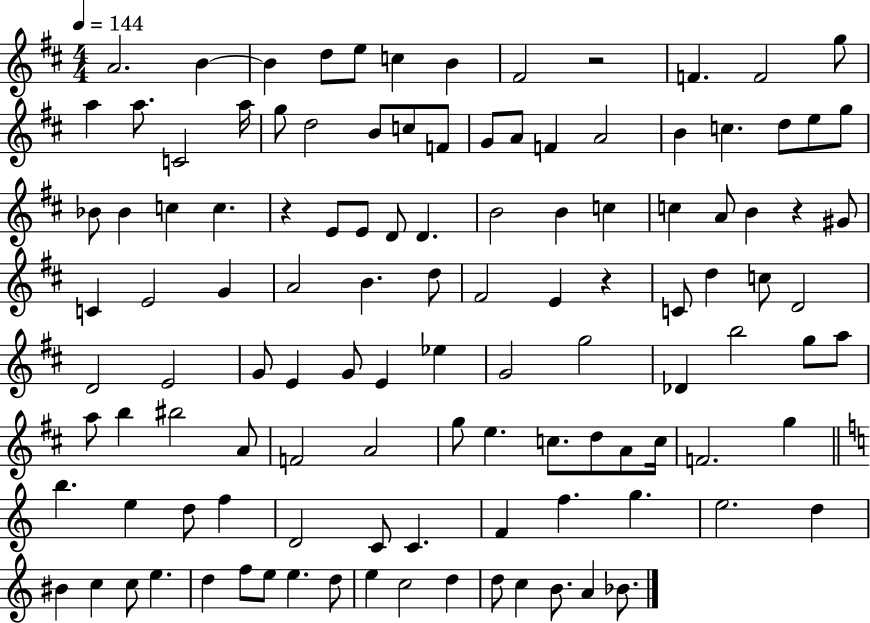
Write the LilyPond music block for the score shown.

{
  \clef treble
  \numericTimeSignature
  \time 4/4
  \key d \major
  \tempo 4 = 144
  a'2. b'4~ | b'4 d''8 e''8 c''4 b'4 | fis'2 r2 | f'4. f'2 g''8 | \break a''4 a''8. c'2 a''16 | g''8 d''2 b'8 c''8 f'8 | g'8 a'8 f'4 a'2 | b'4 c''4. d''8 e''8 g''8 | \break bes'8 bes'4 c''4 c''4. | r4 e'8 e'8 d'8 d'4. | b'2 b'4 c''4 | c''4 a'8 b'4 r4 gis'8 | \break c'4 e'2 g'4 | a'2 b'4. d''8 | fis'2 e'4 r4 | c'8 d''4 c''8 d'2 | \break d'2 e'2 | g'8 e'4 g'8 e'4 ees''4 | g'2 g''2 | des'4 b''2 g''8 a''8 | \break a''8 b''4 bis''2 a'8 | f'2 a'2 | g''8 e''4. c''8. d''8 a'8 c''16 | f'2. g''4 | \break \bar "||" \break \key a \minor b''4. e''4 d''8 f''4 | d'2 c'8 c'4. | f'4 f''4. g''4. | e''2. d''4 | \break bis'4 c''4 c''8 e''4. | d''4 f''8 e''8 e''4. d''8 | e''4 c''2 d''4 | d''8 c''4 b'8. a'4 bes'8. | \break \bar "|."
}